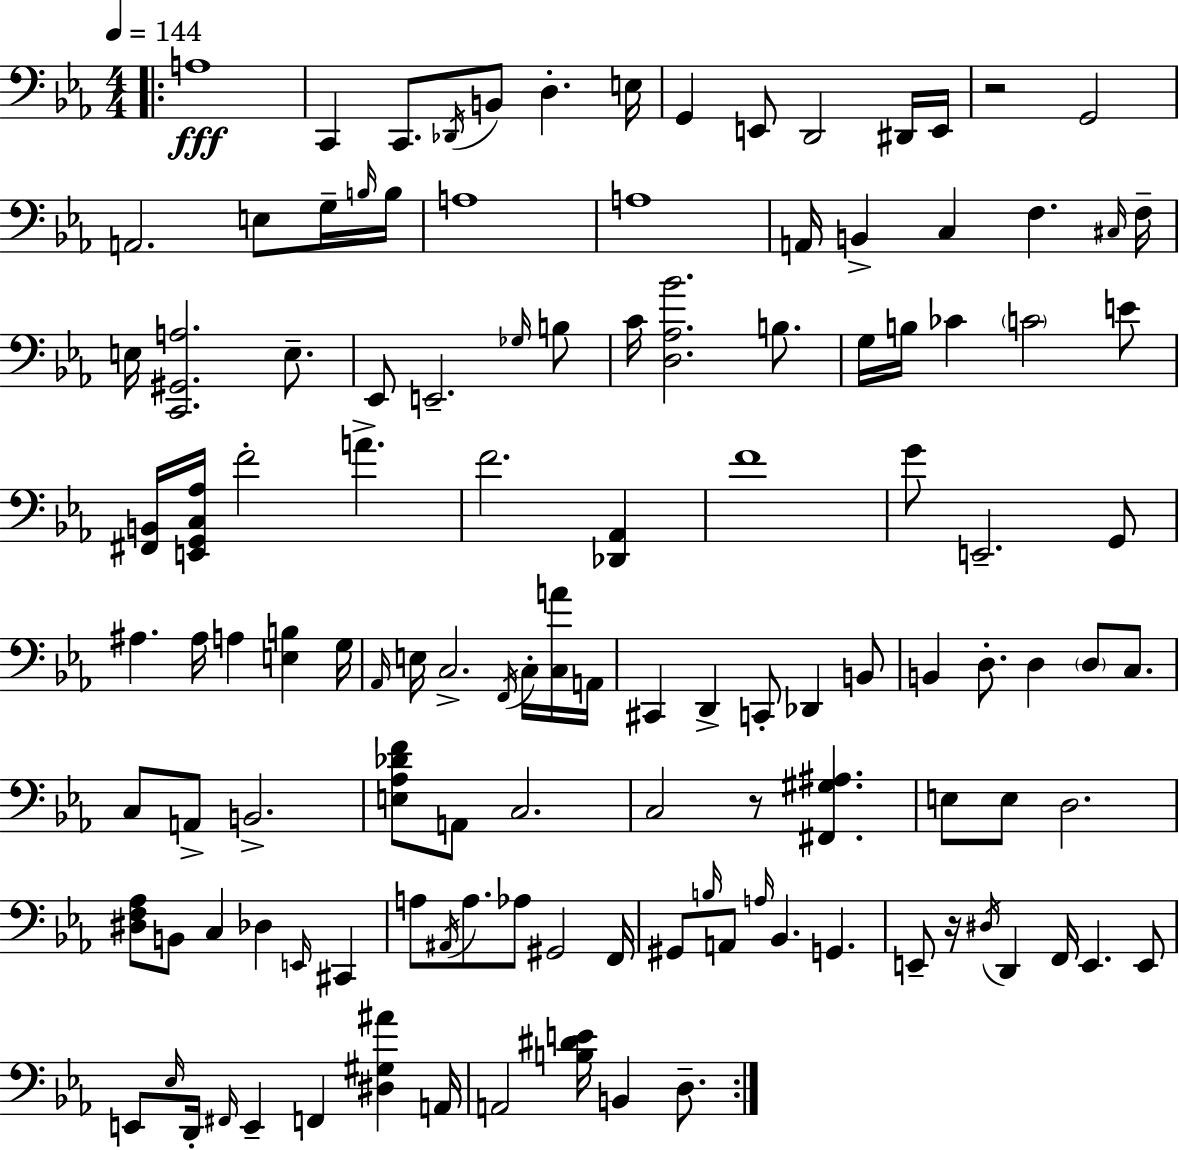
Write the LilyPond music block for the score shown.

{
  \clef bass
  \numericTimeSignature
  \time 4/4
  \key ees \major
  \tempo 4 = 144
  \repeat volta 2 { \bar ".|:" a1\fff | c,4 c,8. \acciaccatura { des,16 } b,8 d4.-. e16 | g,4 e,8 d,2 dis,16 e,16 | r2 g,2 | \break a,2. e8 g16-- \grace { b16 } b16 | a1 | a1 | a,16 b,4-> c4 f4. \grace { cis16 } f16-- | \break e16 <c, gis, a>2. e8.-- | ees,8 e,2.-- \grace { ges16 } b8 | c'16 <d aes bes'>2. b8. | g16 b16 ces'4 \parenthesize c'2 e'8 | \break <fis, b,>16 <e, g, c aes>16 f'2-. a'4.-> | f'2. <des, aes,>4 | f'1 | g'8 e,2.-- g,8 | \break ais4. ais16 a4 <e b>4 g16 | \grace { aes,16 } e16 c2.-> \acciaccatura { f,16 } c16-. <c a'>16 a,16 | cis,4 d,4-> c,8-. des,4 b,8 | b,4 d8.-. d4 \parenthesize d8 c8. | \break c8 a,8-> b,2.-> | <e aes des' f'>8 a,8 c2. | c2 r8 <fis, gis ais>4. | e8 e8 d2. | \break <dis f aes>8 b,8 c4 des4 \grace { e,16 } cis,4 | a8 \acciaccatura { ais,16 } a8. aes8 gis,2 f,16 | gis,8 \grace { b16 } a,8 \grace { a16 } bes,4. g,4. | e,8-- r16 \acciaccatura { dis16 } d,4 f,16 e,4. e,8 | \break e,8 \grace { ees16 } d,16-. \grace { fis,16 } e,4-- f,4 <dis gis ais'>4 a,16 | a,2 <b dis' e'>16 b,4 d8.-- | }
}